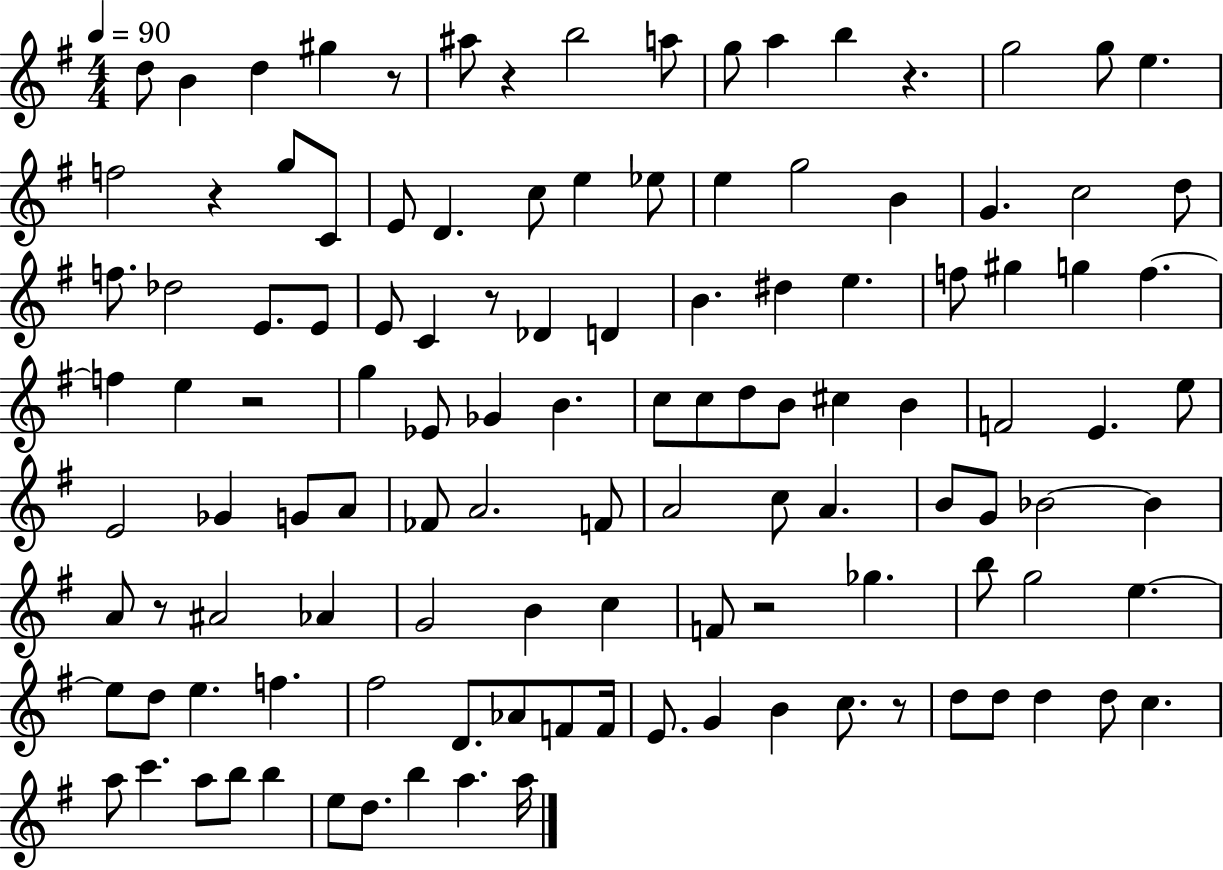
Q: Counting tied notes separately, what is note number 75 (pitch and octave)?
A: G4